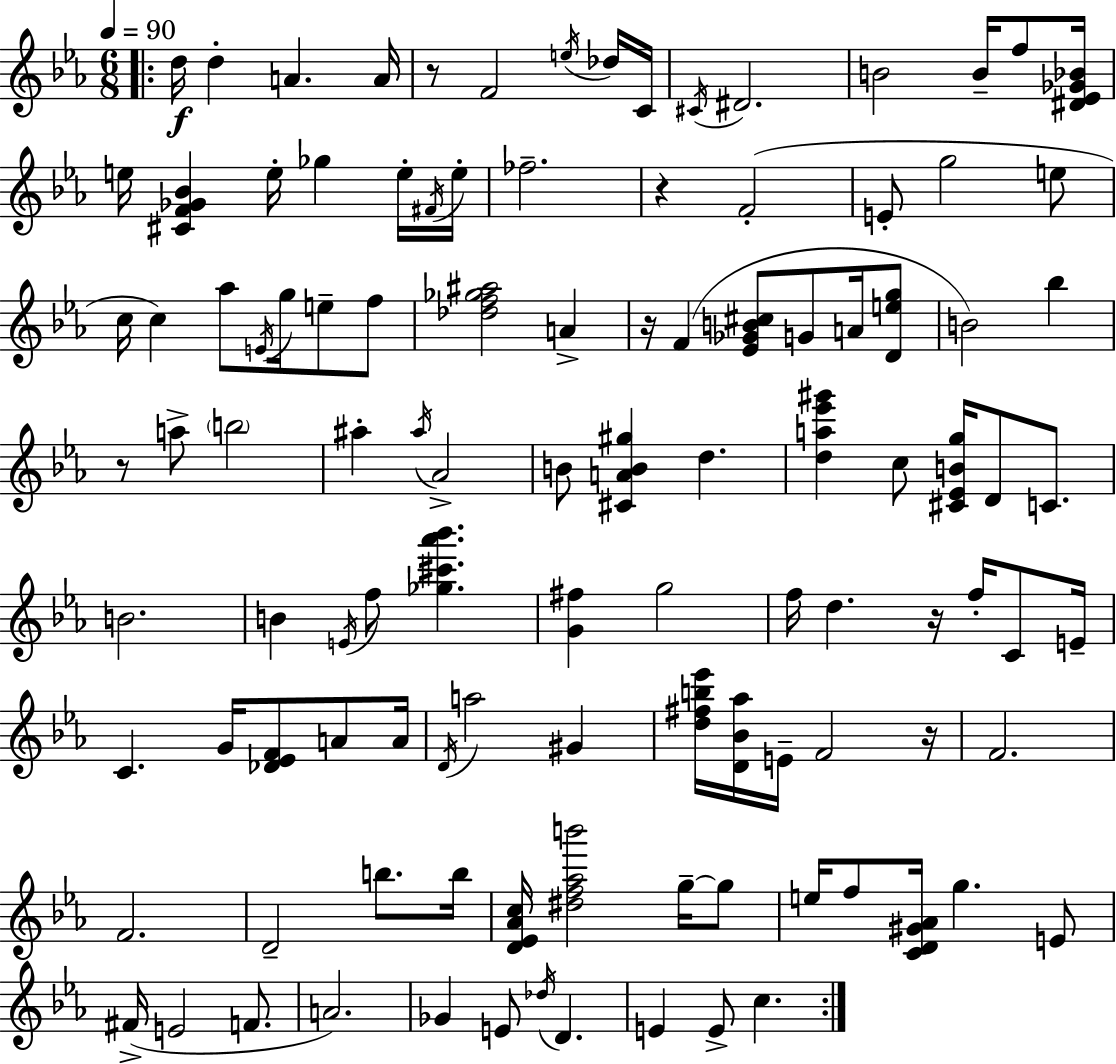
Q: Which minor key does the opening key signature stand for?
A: C minor